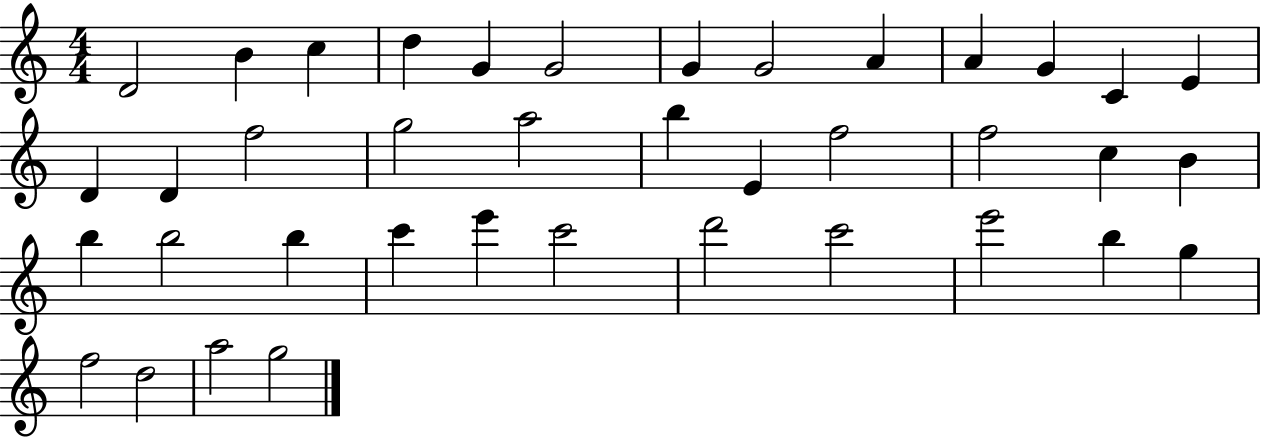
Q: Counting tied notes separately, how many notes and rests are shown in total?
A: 39